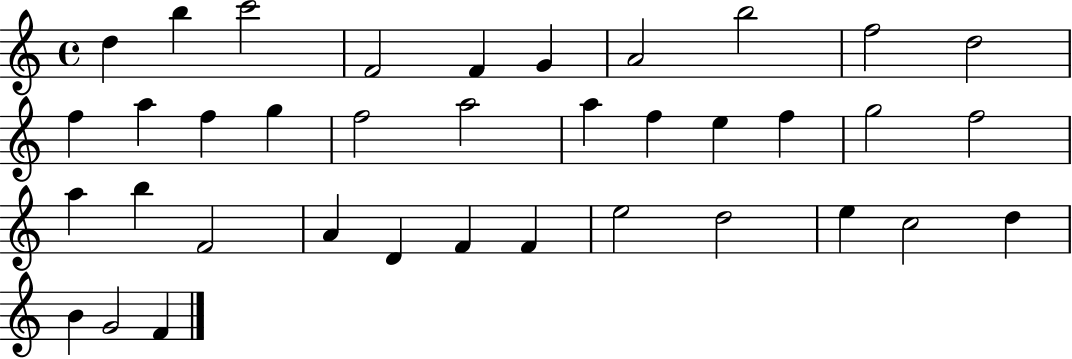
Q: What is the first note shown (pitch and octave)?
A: D5